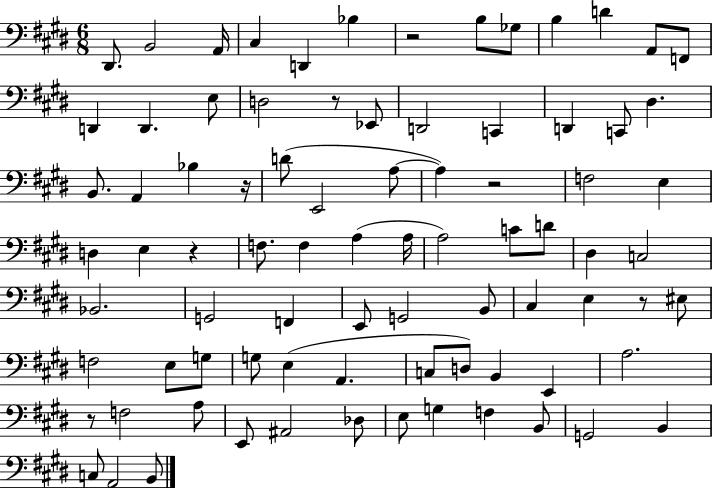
X:1
T:
M:6/8
L:1/8
K:E clef=bass
D,,3/2 B,,4 A,,/2 | C,2 =D,,2 _B,2 | z4 B, _G, | B,2 =D2 A,, =F,, |
=D,,2 =D,,3 E, | =D,4 z _E,, | =D,,4 =C,,2 | =D,,2 =C,, ^D,3 |
B,,3/2 A,,2 _B,2 z/2 | (=D E,,4 A,- | A,2) z4 | =F,4 E,2 |
=D,2 E,2 z2 | =F,3/2 =F,2 (A,2 A,/2 | A,4) =C =D | D,2 =C,4 |
_B,,6 | =G,,4 =F,,2 | E,, =G,,4 B,, | C,2 E,2 z ^E, |
=F,4 E, =G, | =G, (E,2 A,,3 | =C, =D,) B,,2 E,,2 | A,6 |
z =F,4 A, | E,, ^A,,4 _D, | E, =G,2 =F,2 B,, | =G,,4 B,,2 |
=C, A,,4 B,, |]